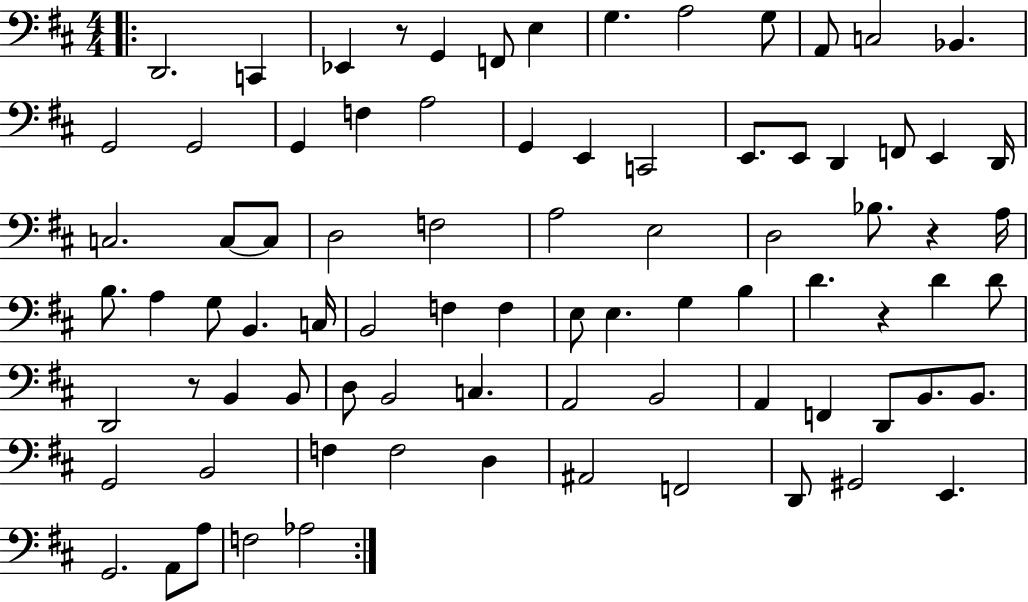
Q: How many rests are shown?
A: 4